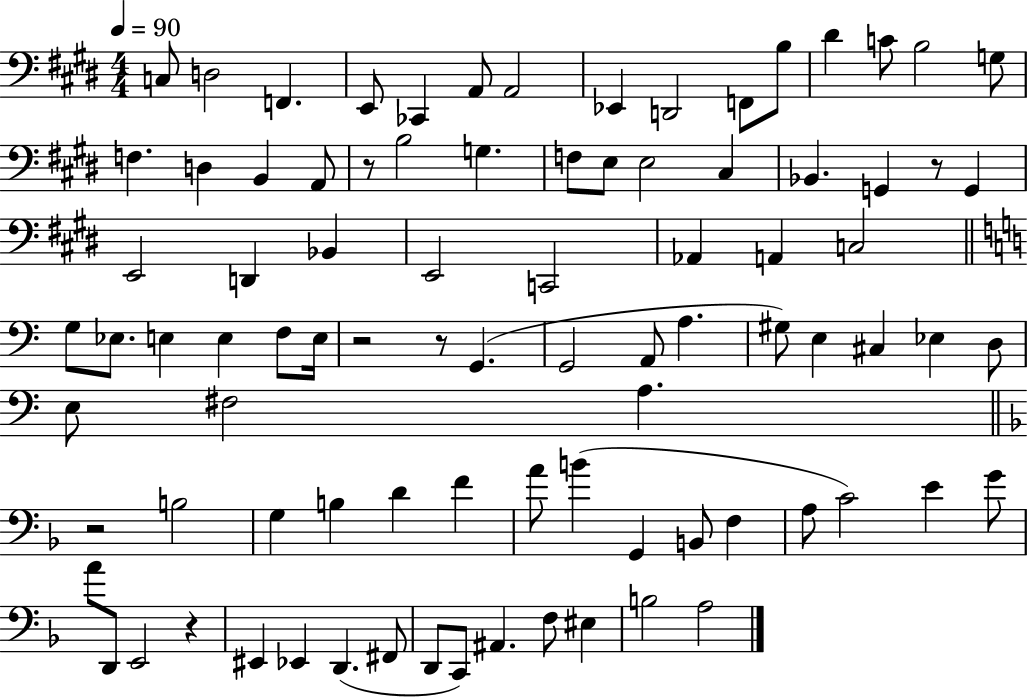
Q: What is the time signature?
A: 4/4